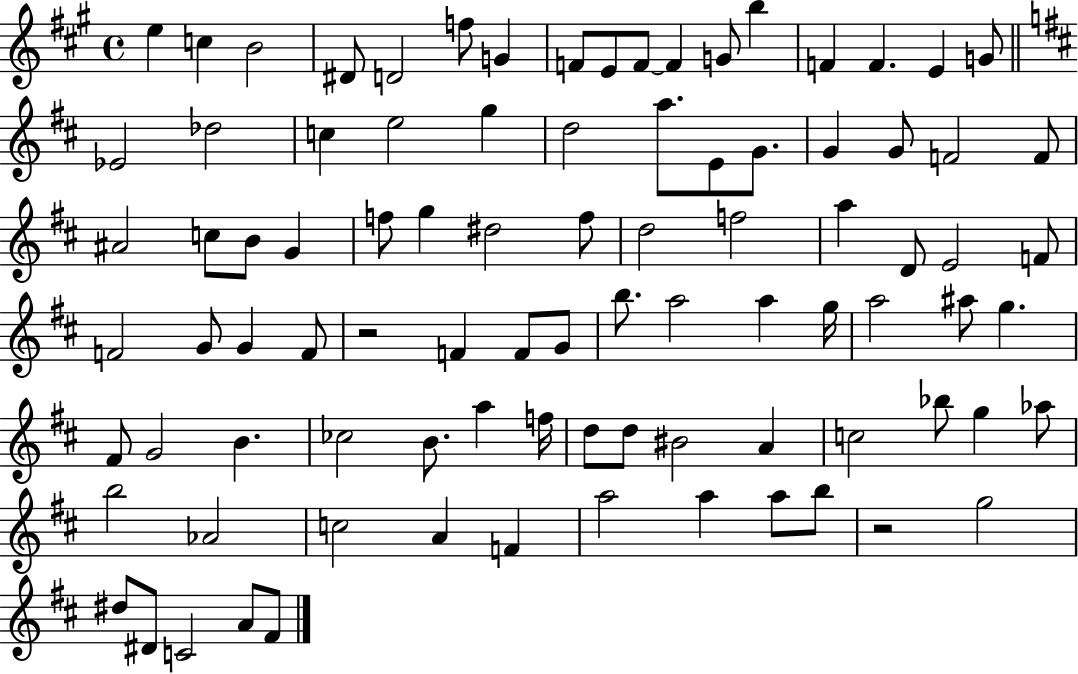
X:1
T:
M:C
L:1/8
K:A
e2 =c2 B4 | ^D =D4 =f =G2 | =F E =F- =F2 =G b2 | =F2 =F3 E2 =G ||
K:D
_E4 _d4 | =c2 e4 g2 | d4 a3/2 E G3/2 | G2 G =F4 =F |
^A4 =c B G2 | =f g2 ^d4 =f | d4 =f4 | a2 D E4 =F |
=F4 G G2 =F | z4 =F2 =F G | b3/2 a4 a2 g/2 | a4 ^a g3 |
F G4 B3 | _c4 B3/2 a2 =f/2 | d d ^B4 A2 | =c4 _b g2 _a |
b4 _A4 | =c4 A2 =F2 | a4 a2 a b | z4 g4 |
^d ^D =C4 A F |]